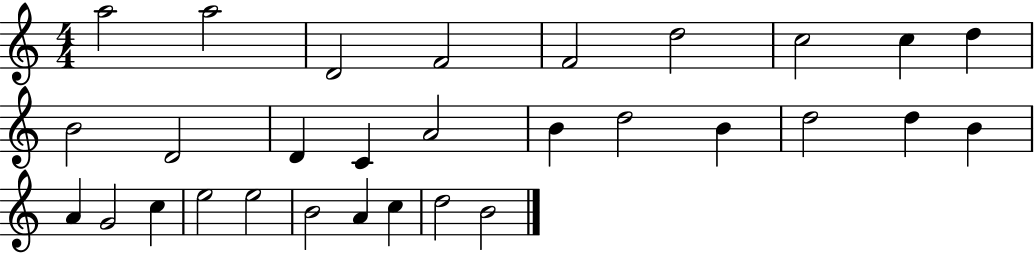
{
  \clef treble
  \numericTimeSignature
  \time 4/4
  \key c \major
  a''2 a''2 | d'2 f'2 | f'2 d''2 | c''2 c''4 d''4 | \break b'2 d'2 | d'4 c'4 a'2 | b'4 d''2 b'4 | d''2 d''4 b'4 | \break a'4 g'2 c''4 | e''2 e''2 | b'2 a'4 c''4 | d''2 b'2 | \break \bar "|."
}